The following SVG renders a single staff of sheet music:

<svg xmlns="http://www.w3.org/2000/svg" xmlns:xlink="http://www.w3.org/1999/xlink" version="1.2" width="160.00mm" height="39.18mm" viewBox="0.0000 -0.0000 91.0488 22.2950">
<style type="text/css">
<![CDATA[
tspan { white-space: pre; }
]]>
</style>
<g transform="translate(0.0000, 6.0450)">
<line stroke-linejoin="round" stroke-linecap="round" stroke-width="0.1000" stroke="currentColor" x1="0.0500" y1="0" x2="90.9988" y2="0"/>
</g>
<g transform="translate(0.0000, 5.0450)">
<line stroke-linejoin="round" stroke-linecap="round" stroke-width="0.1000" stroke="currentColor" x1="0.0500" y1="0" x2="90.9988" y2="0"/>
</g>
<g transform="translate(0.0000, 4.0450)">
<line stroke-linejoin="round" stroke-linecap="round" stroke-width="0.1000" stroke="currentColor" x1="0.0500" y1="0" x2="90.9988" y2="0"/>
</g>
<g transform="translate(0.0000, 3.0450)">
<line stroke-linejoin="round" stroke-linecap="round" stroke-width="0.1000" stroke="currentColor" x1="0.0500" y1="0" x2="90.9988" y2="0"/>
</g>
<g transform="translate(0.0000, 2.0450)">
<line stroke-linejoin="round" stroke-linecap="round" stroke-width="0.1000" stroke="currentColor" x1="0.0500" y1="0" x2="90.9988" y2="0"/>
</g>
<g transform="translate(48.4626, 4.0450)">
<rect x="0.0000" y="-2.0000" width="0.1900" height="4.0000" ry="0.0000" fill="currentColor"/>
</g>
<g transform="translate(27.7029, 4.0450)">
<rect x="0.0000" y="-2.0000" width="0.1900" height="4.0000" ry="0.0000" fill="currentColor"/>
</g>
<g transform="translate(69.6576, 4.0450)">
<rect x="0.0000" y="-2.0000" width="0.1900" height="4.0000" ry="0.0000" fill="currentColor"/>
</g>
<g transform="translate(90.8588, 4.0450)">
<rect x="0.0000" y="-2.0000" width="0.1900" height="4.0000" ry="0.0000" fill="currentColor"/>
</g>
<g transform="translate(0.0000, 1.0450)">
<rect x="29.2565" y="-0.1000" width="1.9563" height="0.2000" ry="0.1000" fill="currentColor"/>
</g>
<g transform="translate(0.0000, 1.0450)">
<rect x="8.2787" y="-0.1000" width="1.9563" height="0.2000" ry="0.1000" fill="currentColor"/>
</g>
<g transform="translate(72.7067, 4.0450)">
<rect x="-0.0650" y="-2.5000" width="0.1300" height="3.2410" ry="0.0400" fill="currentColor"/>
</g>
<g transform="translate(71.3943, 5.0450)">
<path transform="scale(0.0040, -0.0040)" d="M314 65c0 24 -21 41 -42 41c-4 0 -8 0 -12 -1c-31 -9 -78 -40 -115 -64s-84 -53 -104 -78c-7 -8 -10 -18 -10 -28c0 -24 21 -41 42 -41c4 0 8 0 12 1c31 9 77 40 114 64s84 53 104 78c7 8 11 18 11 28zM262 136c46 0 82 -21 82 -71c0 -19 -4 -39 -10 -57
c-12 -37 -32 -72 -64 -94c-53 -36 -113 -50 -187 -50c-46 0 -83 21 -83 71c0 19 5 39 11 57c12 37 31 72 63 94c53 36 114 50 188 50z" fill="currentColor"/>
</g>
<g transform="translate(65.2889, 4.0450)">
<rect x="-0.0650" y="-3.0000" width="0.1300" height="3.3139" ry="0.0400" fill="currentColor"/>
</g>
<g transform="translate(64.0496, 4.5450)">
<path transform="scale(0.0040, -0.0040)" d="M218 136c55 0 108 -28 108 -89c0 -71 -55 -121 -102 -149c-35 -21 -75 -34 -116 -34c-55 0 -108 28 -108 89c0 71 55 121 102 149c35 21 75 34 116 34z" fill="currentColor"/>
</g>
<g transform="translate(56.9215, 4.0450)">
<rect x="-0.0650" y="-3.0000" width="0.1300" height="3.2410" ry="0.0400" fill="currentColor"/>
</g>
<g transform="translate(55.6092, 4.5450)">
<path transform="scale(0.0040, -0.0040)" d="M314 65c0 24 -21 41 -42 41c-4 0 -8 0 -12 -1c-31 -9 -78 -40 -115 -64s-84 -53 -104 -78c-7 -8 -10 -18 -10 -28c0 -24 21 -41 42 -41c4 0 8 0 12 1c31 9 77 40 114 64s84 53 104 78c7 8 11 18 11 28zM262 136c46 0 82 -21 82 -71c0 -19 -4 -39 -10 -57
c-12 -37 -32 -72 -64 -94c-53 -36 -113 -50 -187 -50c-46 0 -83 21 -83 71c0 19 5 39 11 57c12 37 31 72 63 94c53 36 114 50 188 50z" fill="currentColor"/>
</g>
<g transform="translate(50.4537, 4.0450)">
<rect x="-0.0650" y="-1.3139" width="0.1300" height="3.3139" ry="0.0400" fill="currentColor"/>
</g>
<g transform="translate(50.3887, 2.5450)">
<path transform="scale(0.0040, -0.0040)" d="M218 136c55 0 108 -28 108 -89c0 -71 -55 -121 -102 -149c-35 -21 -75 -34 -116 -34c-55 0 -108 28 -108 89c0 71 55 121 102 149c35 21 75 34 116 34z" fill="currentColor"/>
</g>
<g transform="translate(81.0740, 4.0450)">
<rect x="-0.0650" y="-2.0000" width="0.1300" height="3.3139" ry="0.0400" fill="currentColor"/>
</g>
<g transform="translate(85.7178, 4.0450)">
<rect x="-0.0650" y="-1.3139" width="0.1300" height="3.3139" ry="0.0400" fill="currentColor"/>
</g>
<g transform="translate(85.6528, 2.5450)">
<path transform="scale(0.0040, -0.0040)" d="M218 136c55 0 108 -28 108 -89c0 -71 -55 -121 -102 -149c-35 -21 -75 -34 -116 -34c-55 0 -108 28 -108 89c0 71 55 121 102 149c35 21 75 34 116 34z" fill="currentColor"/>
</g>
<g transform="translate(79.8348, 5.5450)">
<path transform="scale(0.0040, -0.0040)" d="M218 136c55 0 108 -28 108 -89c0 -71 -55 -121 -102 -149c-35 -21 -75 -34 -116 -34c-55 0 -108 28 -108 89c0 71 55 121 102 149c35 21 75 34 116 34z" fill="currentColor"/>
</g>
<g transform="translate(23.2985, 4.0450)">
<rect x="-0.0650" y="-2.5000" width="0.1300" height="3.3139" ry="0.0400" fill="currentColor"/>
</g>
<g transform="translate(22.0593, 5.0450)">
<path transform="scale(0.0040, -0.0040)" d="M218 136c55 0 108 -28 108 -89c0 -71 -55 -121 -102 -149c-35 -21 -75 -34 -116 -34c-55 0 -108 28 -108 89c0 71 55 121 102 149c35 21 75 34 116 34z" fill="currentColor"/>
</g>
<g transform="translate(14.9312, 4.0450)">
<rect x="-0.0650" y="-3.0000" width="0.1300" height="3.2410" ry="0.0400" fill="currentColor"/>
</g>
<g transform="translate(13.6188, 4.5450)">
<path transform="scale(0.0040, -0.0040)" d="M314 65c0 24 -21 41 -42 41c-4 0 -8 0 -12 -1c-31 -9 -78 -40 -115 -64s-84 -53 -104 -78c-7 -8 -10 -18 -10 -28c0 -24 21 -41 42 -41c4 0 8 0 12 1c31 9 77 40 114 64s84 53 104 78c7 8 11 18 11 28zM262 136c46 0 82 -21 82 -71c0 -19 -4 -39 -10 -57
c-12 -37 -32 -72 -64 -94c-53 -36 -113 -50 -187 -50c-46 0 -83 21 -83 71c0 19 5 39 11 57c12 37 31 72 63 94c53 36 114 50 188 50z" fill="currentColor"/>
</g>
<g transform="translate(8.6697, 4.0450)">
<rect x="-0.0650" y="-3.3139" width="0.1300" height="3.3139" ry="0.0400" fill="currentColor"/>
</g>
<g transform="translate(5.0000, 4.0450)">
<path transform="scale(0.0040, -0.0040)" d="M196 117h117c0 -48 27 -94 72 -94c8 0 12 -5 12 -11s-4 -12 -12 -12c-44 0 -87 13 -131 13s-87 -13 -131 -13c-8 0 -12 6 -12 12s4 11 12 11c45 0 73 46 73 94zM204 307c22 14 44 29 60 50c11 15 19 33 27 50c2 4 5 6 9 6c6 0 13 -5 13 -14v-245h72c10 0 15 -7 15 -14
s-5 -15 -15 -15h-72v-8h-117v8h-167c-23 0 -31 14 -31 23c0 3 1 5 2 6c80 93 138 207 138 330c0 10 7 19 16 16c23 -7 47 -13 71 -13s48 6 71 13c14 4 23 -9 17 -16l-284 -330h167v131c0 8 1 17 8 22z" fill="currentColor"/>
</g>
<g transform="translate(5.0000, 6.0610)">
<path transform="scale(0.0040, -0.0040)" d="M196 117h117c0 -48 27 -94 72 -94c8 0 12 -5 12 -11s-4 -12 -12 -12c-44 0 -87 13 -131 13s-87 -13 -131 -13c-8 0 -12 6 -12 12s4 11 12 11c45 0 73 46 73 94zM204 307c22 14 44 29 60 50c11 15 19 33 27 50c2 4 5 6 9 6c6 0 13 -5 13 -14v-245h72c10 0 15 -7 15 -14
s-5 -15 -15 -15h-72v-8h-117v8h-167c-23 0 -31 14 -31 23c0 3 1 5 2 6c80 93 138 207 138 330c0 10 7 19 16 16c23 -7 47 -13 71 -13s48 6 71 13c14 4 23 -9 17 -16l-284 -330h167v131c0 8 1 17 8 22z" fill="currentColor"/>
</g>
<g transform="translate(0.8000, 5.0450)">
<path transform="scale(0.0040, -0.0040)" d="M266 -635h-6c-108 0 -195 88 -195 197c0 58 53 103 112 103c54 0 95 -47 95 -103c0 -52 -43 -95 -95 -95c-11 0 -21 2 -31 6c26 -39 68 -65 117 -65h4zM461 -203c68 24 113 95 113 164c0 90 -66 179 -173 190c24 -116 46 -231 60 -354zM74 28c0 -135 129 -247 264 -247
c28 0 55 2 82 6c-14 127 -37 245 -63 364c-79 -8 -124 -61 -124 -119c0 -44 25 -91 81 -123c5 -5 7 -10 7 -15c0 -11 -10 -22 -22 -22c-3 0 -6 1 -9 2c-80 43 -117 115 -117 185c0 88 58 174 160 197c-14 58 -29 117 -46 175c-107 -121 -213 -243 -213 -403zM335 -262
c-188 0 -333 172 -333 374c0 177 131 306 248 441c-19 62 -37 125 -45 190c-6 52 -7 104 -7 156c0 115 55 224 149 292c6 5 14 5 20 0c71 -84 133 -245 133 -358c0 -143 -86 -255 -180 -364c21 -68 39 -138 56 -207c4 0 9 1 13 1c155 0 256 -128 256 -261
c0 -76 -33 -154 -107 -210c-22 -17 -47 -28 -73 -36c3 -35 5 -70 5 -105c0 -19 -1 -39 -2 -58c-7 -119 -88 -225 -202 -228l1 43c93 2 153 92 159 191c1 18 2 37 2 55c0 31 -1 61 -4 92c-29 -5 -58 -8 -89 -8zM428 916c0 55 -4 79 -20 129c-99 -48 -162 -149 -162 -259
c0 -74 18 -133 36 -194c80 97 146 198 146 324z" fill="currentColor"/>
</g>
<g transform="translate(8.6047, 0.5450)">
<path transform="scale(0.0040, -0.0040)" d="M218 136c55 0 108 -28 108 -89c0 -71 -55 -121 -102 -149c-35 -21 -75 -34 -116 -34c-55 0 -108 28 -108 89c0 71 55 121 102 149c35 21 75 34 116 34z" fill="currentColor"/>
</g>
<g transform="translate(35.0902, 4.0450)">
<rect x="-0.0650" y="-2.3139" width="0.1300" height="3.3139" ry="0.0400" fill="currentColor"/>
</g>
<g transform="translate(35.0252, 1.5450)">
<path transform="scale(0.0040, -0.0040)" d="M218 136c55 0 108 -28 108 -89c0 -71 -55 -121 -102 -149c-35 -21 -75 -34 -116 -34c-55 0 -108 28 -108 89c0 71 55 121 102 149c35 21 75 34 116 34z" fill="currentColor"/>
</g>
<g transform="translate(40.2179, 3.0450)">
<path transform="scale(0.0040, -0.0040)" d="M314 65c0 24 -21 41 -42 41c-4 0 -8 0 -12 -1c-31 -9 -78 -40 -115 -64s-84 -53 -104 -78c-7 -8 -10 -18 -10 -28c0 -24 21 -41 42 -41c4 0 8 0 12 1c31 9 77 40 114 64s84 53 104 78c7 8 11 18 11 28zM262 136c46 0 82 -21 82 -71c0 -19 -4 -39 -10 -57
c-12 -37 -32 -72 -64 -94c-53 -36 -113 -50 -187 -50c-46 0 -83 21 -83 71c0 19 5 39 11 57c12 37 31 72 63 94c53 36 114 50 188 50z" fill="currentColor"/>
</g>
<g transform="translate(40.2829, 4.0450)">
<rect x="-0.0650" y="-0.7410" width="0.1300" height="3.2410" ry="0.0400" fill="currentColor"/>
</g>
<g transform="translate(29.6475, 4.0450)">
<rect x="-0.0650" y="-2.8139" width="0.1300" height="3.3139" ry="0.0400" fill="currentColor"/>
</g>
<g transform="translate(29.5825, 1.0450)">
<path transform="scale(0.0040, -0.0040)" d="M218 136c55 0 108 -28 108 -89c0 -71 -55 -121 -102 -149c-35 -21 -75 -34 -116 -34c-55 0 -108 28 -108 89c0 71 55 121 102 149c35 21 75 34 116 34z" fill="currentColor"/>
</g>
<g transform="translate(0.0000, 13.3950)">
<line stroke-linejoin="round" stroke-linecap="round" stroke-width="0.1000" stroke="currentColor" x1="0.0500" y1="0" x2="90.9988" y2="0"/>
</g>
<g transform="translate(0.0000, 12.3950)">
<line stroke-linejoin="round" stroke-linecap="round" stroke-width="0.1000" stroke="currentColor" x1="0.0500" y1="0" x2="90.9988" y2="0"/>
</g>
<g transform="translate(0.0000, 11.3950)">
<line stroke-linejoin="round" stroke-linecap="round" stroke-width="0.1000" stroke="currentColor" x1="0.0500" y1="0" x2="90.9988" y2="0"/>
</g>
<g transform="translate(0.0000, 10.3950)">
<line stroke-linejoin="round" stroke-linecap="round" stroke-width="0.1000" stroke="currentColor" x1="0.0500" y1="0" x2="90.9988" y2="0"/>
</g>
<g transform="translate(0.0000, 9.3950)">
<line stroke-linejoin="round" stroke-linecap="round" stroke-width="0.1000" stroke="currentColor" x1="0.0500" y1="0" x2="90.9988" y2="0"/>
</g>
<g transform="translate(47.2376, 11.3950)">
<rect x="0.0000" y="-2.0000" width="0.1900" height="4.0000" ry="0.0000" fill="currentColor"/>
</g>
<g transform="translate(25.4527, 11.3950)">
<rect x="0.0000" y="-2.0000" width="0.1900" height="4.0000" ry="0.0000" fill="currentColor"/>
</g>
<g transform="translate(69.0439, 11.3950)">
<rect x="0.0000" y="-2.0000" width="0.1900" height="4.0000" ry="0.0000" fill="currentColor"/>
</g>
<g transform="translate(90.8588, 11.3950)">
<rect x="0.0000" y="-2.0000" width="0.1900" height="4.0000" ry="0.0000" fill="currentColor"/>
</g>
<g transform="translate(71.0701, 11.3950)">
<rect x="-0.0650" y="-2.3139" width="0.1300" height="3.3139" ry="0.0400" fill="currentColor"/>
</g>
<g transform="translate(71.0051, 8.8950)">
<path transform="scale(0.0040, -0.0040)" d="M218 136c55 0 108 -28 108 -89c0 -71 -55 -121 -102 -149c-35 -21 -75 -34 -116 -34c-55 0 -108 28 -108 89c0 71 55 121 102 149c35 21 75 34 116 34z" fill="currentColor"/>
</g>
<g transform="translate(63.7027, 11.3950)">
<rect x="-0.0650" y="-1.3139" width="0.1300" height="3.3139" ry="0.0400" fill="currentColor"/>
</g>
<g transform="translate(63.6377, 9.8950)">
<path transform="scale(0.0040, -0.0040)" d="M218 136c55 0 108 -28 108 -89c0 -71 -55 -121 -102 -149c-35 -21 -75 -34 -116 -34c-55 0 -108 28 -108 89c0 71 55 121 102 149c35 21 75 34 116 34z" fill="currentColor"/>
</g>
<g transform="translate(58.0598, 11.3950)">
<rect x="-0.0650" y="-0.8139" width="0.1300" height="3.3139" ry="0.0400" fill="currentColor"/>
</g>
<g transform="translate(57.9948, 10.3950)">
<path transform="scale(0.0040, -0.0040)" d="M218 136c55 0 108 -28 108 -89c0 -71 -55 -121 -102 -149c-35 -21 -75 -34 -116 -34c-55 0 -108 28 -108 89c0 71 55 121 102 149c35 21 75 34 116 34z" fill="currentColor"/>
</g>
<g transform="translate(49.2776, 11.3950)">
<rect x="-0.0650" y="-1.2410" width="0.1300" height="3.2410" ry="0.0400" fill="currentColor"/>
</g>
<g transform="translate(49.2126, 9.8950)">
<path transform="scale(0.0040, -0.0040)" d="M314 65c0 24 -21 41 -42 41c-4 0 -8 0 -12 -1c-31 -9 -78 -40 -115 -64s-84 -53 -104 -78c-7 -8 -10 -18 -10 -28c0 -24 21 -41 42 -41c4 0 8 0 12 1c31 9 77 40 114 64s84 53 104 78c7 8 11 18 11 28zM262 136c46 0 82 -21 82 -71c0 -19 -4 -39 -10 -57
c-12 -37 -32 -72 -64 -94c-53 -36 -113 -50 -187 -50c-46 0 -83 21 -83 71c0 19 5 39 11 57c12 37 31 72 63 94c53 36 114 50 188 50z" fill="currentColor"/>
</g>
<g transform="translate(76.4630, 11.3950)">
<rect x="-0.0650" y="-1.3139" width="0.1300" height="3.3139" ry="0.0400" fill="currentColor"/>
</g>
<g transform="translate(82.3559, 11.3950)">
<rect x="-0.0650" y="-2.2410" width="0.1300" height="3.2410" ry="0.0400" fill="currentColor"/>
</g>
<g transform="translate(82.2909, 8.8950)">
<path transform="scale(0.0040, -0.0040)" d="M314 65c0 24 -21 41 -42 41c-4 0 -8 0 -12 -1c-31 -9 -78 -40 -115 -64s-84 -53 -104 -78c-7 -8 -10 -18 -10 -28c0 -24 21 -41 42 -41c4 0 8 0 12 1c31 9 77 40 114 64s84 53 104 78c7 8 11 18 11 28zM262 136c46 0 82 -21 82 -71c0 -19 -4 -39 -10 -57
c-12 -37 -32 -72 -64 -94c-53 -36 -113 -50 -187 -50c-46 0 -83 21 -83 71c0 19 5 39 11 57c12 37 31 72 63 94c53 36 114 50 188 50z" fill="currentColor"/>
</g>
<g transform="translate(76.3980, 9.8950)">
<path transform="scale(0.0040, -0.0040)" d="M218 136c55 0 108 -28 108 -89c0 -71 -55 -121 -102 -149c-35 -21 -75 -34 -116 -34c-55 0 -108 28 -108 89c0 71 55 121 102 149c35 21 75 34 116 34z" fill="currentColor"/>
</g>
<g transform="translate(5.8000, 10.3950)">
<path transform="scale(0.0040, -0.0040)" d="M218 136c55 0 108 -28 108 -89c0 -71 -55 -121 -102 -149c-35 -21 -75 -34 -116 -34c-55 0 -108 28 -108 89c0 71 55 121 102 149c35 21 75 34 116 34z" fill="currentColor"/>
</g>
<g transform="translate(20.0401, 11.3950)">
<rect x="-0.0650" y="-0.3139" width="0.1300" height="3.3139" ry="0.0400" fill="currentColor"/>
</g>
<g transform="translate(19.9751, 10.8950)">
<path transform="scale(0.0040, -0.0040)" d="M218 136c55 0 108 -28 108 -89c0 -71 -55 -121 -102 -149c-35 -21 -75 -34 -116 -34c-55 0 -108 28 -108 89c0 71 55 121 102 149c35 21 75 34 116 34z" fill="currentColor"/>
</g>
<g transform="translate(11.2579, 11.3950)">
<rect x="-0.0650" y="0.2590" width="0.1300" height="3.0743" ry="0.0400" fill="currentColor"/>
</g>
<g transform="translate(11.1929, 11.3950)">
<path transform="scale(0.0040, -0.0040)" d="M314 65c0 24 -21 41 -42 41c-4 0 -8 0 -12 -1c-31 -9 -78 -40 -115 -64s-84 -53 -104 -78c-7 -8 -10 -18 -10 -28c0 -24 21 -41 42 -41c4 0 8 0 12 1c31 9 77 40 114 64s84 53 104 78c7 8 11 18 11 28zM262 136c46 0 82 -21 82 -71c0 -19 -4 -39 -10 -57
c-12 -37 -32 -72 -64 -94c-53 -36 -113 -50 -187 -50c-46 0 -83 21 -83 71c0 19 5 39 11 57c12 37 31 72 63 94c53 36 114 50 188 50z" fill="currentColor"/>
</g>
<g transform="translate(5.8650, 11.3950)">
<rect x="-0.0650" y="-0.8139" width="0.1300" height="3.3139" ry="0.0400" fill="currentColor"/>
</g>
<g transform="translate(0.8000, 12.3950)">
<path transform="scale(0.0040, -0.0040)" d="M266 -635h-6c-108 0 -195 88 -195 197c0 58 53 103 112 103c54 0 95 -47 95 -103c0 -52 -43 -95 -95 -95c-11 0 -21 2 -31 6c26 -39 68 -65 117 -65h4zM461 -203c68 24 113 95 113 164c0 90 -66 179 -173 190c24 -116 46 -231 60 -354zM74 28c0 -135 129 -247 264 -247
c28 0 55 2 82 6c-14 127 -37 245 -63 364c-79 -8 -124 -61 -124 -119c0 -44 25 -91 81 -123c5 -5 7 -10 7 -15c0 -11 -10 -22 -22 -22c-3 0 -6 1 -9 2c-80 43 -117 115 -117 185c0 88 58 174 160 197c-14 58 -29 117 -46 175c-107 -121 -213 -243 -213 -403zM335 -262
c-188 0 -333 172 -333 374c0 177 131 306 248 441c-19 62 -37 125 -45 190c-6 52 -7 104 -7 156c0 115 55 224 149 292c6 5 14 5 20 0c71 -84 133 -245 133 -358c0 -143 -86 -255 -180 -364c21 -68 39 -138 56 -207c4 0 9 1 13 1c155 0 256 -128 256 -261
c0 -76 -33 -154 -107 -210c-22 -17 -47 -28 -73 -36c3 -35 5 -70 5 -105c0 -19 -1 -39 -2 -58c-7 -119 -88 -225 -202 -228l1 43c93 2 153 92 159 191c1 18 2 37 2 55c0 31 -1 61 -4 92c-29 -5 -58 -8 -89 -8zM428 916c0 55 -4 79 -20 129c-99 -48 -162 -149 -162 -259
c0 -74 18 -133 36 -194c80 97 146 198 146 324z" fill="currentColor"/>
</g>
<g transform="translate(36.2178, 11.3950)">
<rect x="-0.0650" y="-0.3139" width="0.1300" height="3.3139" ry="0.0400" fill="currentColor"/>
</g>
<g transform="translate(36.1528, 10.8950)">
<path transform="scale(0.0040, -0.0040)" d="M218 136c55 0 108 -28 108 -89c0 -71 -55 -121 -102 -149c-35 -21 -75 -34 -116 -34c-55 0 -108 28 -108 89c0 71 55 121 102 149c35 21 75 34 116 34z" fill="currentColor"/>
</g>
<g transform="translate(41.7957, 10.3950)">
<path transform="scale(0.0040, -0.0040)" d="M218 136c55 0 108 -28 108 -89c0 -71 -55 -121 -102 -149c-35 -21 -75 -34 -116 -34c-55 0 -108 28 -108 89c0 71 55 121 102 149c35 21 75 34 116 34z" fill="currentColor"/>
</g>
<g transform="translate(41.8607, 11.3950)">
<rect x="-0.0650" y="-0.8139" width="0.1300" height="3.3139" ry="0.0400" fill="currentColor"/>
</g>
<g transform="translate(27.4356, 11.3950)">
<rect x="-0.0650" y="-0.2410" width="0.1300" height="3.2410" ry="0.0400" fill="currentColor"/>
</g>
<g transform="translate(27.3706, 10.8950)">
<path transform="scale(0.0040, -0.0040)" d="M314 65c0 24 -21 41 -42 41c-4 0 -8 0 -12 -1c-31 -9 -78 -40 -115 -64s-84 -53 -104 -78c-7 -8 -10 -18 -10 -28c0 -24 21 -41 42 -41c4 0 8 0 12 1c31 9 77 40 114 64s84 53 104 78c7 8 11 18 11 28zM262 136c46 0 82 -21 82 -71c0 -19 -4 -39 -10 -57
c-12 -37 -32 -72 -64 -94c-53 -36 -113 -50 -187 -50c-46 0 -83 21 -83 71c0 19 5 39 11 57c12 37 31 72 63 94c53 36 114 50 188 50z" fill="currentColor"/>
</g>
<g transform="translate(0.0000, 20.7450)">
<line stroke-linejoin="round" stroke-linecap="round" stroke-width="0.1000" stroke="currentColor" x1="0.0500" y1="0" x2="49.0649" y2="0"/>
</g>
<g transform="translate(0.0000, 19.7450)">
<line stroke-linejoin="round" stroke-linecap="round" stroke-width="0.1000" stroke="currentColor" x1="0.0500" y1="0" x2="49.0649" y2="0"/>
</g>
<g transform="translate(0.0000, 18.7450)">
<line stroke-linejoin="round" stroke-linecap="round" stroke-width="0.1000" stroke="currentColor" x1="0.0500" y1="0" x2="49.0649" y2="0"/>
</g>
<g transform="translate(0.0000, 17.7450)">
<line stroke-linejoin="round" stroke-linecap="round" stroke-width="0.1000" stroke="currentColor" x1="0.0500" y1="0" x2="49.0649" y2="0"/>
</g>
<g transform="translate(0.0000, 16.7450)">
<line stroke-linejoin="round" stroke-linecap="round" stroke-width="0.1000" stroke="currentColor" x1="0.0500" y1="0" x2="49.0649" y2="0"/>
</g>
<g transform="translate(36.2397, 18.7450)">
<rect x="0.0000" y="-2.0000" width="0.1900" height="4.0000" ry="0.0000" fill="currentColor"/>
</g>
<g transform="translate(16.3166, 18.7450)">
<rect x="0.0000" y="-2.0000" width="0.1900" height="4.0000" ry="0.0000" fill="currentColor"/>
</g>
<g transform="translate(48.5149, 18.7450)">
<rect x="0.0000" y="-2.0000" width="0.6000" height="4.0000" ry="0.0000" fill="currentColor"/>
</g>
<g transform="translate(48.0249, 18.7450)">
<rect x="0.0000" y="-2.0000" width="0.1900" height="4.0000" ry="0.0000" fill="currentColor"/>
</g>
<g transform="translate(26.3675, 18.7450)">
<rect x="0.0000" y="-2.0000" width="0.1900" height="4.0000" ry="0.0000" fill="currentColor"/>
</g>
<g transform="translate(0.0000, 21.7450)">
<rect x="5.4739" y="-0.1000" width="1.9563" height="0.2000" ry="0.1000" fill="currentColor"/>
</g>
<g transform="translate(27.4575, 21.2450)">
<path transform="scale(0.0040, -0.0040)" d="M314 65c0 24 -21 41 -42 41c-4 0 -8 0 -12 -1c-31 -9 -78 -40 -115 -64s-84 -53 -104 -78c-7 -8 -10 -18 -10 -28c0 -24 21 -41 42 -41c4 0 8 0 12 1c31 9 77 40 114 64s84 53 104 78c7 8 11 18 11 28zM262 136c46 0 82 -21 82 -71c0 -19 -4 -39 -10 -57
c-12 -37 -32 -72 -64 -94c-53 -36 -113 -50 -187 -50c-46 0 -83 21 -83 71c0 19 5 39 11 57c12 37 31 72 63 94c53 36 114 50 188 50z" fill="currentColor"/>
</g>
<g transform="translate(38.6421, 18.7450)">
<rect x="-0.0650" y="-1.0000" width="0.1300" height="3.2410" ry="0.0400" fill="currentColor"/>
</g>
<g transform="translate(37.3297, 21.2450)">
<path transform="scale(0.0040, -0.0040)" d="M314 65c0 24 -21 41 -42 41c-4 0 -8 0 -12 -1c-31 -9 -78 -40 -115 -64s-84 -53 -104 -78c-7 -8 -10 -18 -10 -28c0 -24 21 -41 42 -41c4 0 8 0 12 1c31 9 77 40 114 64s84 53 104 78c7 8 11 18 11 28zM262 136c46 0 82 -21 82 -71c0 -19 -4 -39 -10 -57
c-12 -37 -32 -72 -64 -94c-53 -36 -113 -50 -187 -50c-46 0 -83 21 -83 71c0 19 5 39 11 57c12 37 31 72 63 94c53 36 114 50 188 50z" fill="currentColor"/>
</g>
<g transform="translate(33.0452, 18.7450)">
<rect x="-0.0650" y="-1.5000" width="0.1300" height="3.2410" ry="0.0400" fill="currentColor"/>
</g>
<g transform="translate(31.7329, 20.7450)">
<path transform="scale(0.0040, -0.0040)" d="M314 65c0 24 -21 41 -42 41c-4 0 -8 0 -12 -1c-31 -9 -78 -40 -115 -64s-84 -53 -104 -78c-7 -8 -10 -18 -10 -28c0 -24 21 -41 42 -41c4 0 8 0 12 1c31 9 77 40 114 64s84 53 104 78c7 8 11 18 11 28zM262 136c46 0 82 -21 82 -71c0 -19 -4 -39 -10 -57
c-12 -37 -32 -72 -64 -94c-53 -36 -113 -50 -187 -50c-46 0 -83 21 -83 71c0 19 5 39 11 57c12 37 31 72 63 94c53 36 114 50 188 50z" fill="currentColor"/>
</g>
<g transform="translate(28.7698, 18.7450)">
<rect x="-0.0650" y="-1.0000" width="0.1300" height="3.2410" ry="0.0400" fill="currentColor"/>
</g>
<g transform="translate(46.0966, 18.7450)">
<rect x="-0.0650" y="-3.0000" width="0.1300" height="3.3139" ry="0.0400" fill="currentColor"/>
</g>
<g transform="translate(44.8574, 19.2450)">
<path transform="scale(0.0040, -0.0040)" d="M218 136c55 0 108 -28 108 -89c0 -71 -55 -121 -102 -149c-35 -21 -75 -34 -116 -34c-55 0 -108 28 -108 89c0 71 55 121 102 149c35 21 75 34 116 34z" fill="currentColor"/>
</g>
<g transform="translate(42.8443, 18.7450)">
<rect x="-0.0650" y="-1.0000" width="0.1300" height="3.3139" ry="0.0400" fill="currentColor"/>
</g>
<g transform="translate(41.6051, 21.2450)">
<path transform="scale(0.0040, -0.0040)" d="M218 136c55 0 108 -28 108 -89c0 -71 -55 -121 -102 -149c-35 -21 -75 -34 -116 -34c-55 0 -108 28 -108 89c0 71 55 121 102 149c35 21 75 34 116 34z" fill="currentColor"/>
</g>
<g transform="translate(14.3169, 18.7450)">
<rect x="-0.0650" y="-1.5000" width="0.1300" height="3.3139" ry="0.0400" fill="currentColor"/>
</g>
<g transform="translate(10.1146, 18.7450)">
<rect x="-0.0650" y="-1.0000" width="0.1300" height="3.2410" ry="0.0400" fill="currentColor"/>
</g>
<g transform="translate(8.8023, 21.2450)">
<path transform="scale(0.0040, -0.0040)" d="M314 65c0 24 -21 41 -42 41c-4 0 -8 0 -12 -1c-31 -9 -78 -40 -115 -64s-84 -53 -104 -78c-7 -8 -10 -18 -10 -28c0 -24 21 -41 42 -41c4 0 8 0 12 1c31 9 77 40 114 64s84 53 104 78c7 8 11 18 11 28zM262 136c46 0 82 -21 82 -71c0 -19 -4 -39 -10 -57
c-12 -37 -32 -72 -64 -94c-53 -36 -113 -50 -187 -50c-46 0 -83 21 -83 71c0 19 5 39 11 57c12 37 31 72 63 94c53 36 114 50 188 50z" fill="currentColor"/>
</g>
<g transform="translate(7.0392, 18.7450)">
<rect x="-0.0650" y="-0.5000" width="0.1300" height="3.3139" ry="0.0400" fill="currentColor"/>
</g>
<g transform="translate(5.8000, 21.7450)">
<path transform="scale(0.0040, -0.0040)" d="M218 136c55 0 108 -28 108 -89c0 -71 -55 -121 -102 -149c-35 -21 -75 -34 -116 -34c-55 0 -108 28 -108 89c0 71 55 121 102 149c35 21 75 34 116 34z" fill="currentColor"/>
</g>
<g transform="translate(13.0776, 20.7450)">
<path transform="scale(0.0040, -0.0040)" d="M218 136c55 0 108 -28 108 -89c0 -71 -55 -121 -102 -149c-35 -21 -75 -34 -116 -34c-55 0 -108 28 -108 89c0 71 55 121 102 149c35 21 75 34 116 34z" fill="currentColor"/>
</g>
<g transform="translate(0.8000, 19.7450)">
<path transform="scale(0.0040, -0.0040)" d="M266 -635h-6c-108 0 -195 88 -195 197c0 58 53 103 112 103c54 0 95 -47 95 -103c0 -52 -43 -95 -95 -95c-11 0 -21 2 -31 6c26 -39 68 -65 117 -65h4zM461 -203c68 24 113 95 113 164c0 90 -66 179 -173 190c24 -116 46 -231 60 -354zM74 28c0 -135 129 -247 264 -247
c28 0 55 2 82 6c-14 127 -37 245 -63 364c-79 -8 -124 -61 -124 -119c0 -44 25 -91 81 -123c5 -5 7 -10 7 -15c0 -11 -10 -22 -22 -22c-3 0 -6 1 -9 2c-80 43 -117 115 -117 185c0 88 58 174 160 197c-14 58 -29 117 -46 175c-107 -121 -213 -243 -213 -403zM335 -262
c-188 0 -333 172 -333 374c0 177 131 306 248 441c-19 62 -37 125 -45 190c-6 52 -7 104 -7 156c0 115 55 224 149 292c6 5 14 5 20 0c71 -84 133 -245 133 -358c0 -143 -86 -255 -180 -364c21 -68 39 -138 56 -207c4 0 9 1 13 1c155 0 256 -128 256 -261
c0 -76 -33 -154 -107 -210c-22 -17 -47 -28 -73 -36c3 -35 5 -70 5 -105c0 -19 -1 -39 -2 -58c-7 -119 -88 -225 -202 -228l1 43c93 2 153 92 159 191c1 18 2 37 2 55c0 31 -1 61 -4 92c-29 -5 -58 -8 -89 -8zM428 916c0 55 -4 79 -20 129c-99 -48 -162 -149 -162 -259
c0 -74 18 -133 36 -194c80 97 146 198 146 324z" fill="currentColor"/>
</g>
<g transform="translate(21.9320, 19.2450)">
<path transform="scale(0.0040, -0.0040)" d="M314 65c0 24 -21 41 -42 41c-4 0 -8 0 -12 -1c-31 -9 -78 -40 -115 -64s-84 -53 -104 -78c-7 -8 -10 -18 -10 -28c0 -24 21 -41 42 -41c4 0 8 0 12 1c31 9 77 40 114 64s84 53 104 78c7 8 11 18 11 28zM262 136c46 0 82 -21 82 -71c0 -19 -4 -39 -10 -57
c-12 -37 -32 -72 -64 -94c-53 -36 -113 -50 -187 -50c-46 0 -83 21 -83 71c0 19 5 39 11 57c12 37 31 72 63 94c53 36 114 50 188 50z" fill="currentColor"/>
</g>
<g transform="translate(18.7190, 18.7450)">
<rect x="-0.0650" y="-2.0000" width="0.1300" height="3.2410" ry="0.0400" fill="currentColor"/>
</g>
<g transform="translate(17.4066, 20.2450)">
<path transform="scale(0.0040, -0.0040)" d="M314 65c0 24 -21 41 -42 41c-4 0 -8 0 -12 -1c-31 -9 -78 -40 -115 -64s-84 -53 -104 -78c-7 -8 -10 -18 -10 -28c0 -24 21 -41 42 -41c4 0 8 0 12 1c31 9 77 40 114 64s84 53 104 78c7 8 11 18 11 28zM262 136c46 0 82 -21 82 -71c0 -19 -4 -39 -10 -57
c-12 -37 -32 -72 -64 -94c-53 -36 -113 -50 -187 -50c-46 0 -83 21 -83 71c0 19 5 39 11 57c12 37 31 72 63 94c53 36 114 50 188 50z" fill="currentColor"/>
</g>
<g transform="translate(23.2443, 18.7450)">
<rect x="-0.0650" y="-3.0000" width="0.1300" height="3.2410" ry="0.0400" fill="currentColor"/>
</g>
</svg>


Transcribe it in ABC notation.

X:1
T:
M:4/4
L:1/8
K:C
b2 A4 G2 | a2 g2 d4 | e2 A4 A2 | G4 F2 e2 |
d2 B4 c2 | c4 c2 d2 | e4 d2 e2 | g2 e2 g4 |
C2 D4 E2 | F4 A4 | D4 E4 | D4 D2 A2 |]